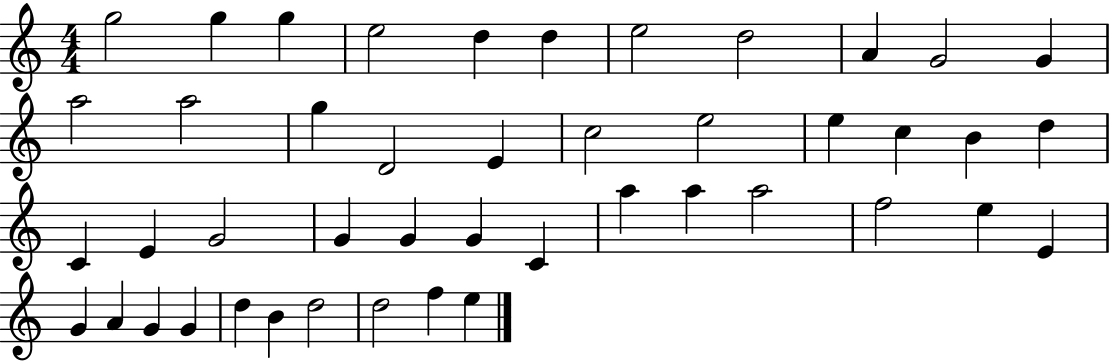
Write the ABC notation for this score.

X:1
T:
M:4/4
L:1/8
K:C
g4 g2 g2 | e4 d2 d2 | e4 d4 | A2 G4 G2 |
a4 a4 | g2 D4 E2 | c4 e4 | e2 c2 B2 d2 |
C2 E2 G4 | G2 G2 G2 C2 | a2 a2 a4 | f4 e2 E2 |
G2 A2 G2 G2 | d2 B2 d4 | d4 f2 e2 |]